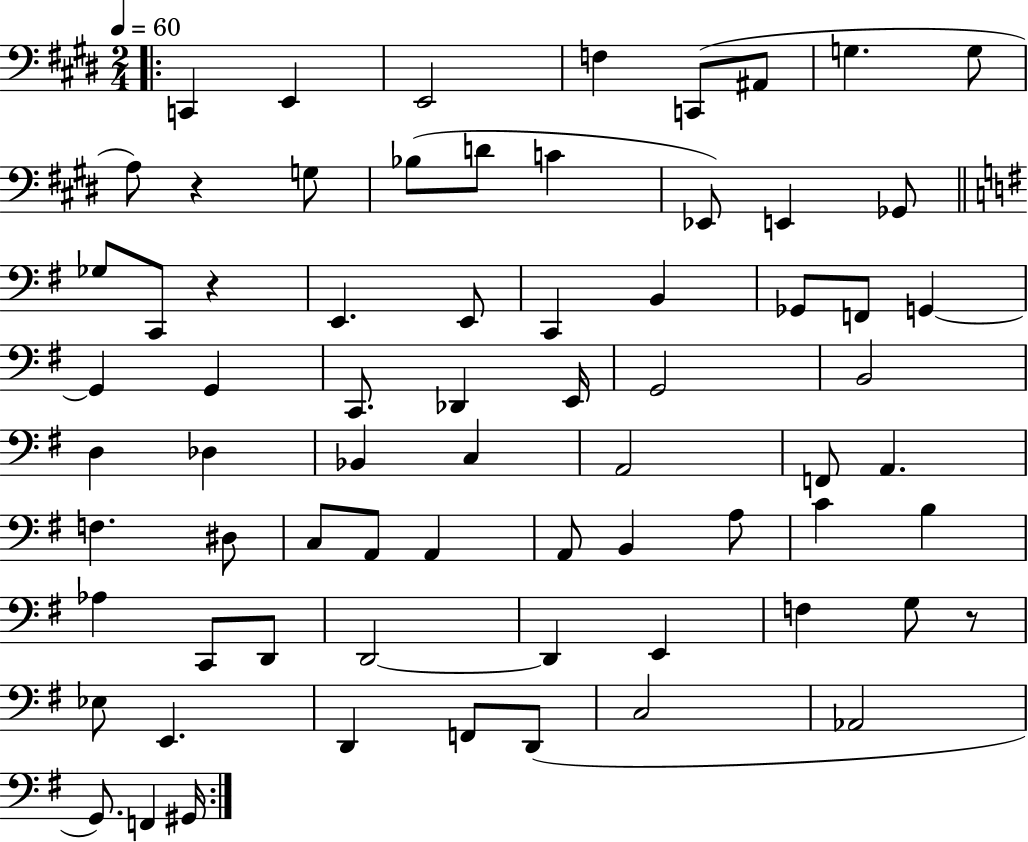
C2/q E2/q E2/h F3/q C2/e A#2/e G3/q. G3/e A3/e R/q G3/e Bb3/e D4/e C4/q Eb2/e E2/q Gb2/e Gb3/e C2/e R/q E2/q. E2/e C2/q B2/q Gb2/e F2/e G2/q G2/q G2/q C2/e. Db2/q E2/s G2/h B2/h D3/q Db3/q Bb2/q C3/q A2/h F2/e A2/q. F3/q. D#3/e C3/e A2/e A2/q A2/e B2/q A3/e C4/q B3/q Ab3/q C2/e D2/e D2/h D2/q E2/q F3/q G3/e R/e Eb3/e E2/q. D2/q F2/e D2/e C3/h Ab2/h G2/e. F2/q G#2/s